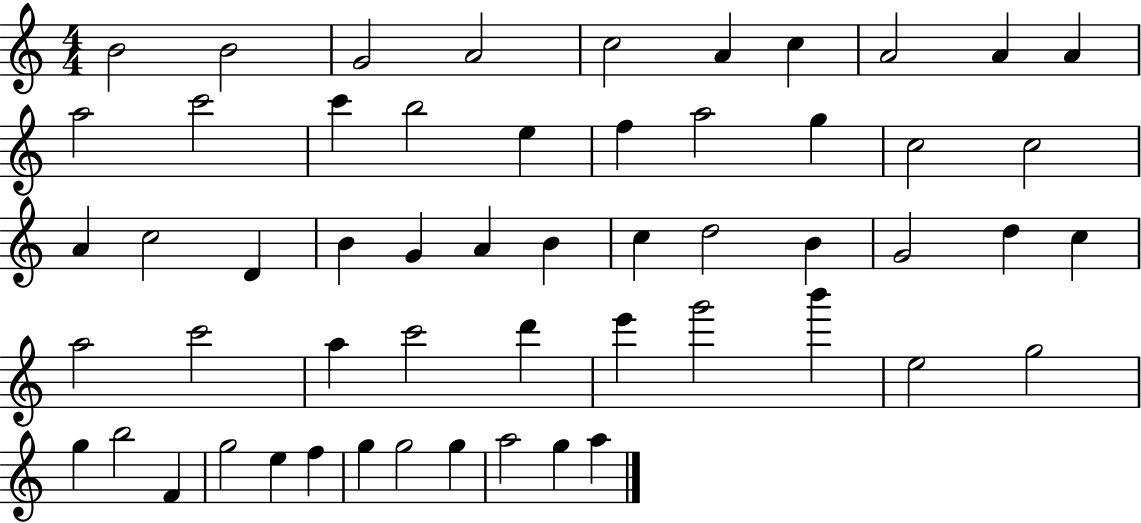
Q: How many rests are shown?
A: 0